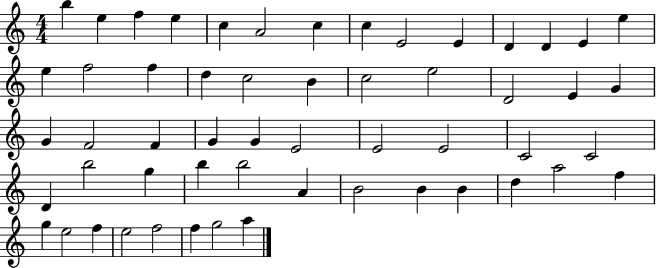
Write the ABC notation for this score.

X:1
T:
M:4/4
L:1/8
K:C
b2 e2 f2 e2 | c2 A4 c2 | c2 E4 E2 | D2 D2 E2 e2 |
e2 f4 f2 | d2 c4 B2 | c4 e4 | D4 E2 G2 |
G2 F4 F2 | G2 G2 E4 | E4 E4 | C4 C4 |
D2 b4 g2 | b2 b4 A2 | B4 B2 B2 | d2 a4 f2 |
g2 e4 f2 | e4 f4 | f2 g4 a2 |]